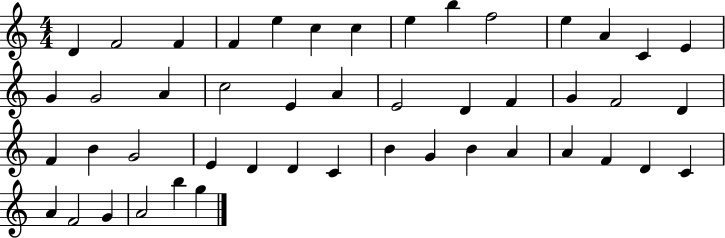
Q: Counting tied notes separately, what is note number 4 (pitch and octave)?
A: F4